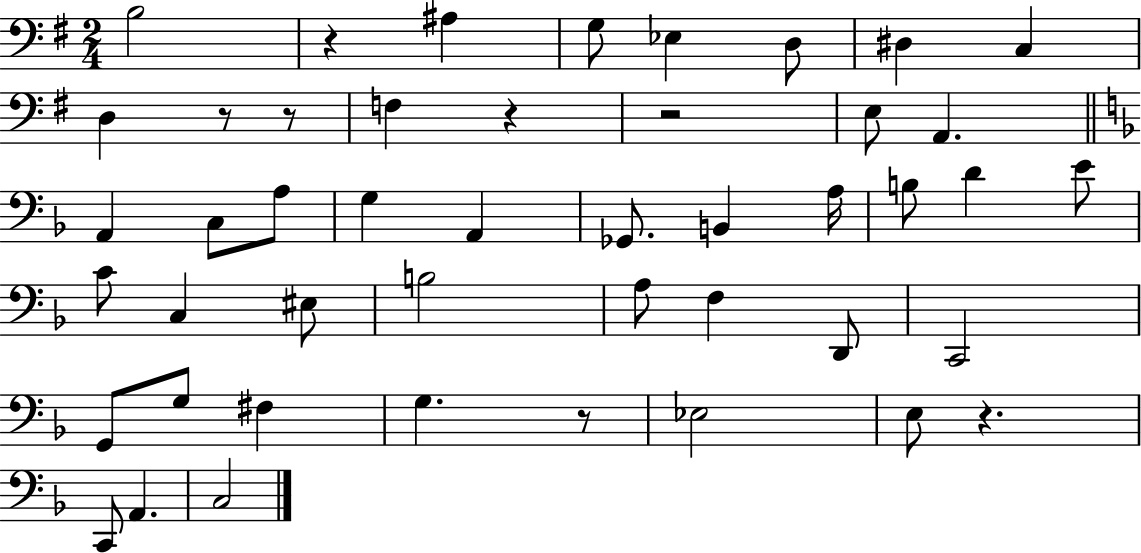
B3/h R/q A#3/q G3/e Eb3/q D3/e D#3/q C3/q D3/q R/e R/e F3/q R/q R/h E3/e A2/q. A2/q C3/e A3/e G3/q A2/q Gb2/e. B2/q A3/s B3/e D4/q E4/e C4/e C3/q E#3/e B3/h A3/e F3/q D2/e C2/h G2/e G3/e F#3/q G3/q. R/e Eb3/h E3/e R/q. C2/e A2/q. C3/h